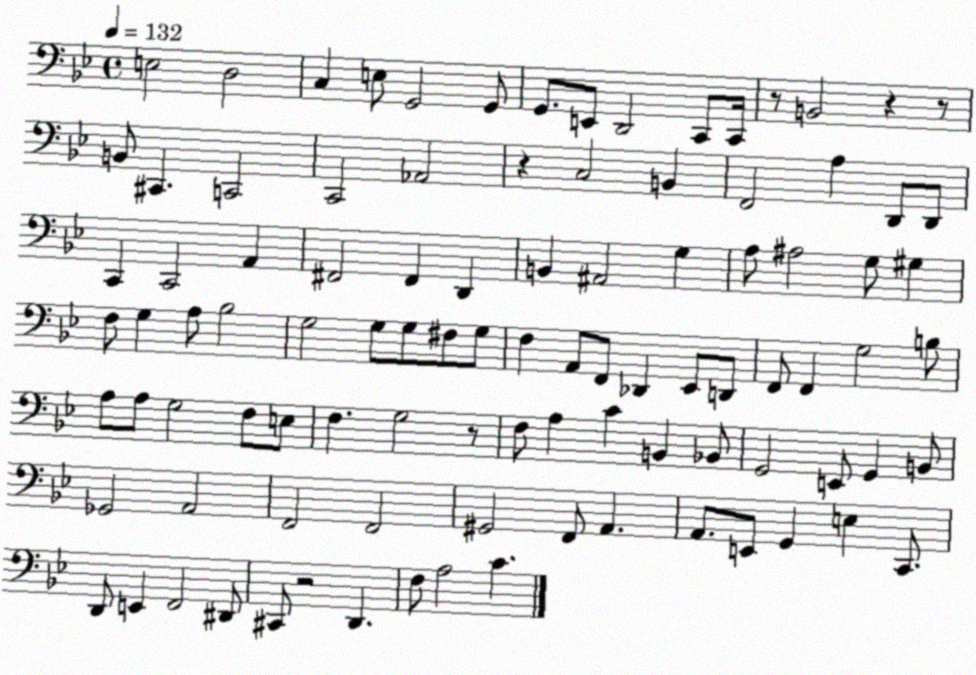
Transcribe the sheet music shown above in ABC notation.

X:1
T:
M:C
L:1/8
Q:1/4=132
K:Bb clef=bass
=E,4 D,4 | C,2 =E, G,,4 G,, | G,,3/2 =E,, D,,4 C,, C,,/2 | z =B,,4 z2 z |
=B,, ^C,,3 =C,,4 | C,,4 _A,,4 | z2 C,4 =B,,2 | F,,4 A,2 D,, D,, |
C,,2 C,,4 A,,2 | ^F,,4 ^F,,2 D,,2 | =B,,2 ^A,,4 G,2 | A, ^A,4 G, ^G,2 |
F, G,2 A, B,4 | G,4 G, G, ^F, G, | F,2 A,, F,, _D,,2 E,, =D,, | F,, F,,2 G,4 =B, |
A, A, G,4 F, =E, | F,3 G,4 z | F, A,2 C2 =B,,2 _B,, | G,,4 =E,, G,,2 =B,, |
_G,,4 A,,4 | F,,4 F,,4 | ^G,,4 F,, A,,3 | A,,3/2 =E,, G,,2 =E,2 C,,3/2 |
D,, =E,,2 F,,4 ^D,, | ^C,, z4 D,,3 | F, A,4 C3 |]